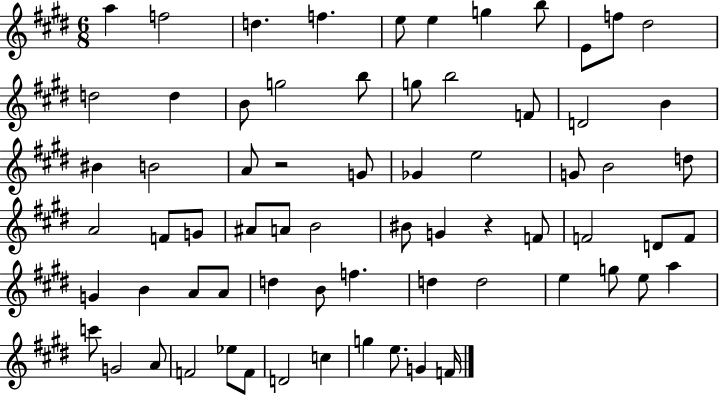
A5/q F5/h D5/q. F5/q. E5/e E5/q G5/q B5/e E4/e F5/e D#5/h D5/h D5/q B4/e G5/h B5/e G5/e B5/h F4/e D4/h B4/q B#4/q B4/h A4/e R/h G4/e Gb4/q E5/h G4/e B4/h D5/e A4/h F4/e G4/e A#4/e A4/e B4/h B#4/e G4/q R/q F4/e F4/h D4/e F4/e G4/q B4/q A4/e A4/e D5/q B4/e F5/q. D5/q D5/h E5/q G5/e E5/e A5/q C6/e G4/h A4/e F4/h Eb5/e F4/e D4/h C5/q G5/q E5/e. G4/q F4/s